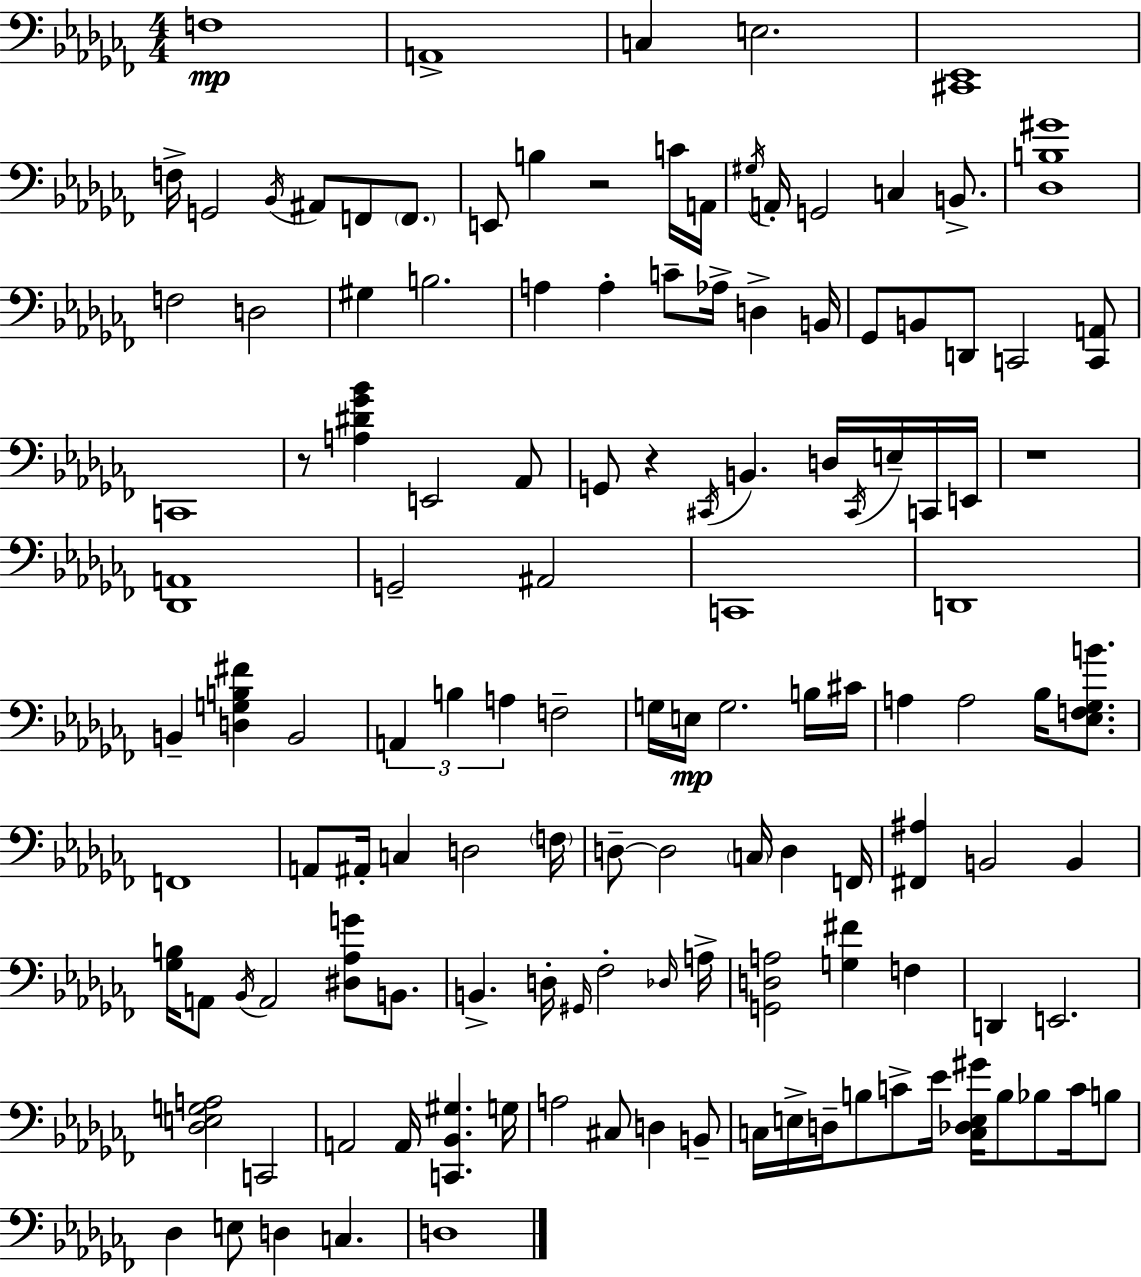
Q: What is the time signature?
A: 4/4